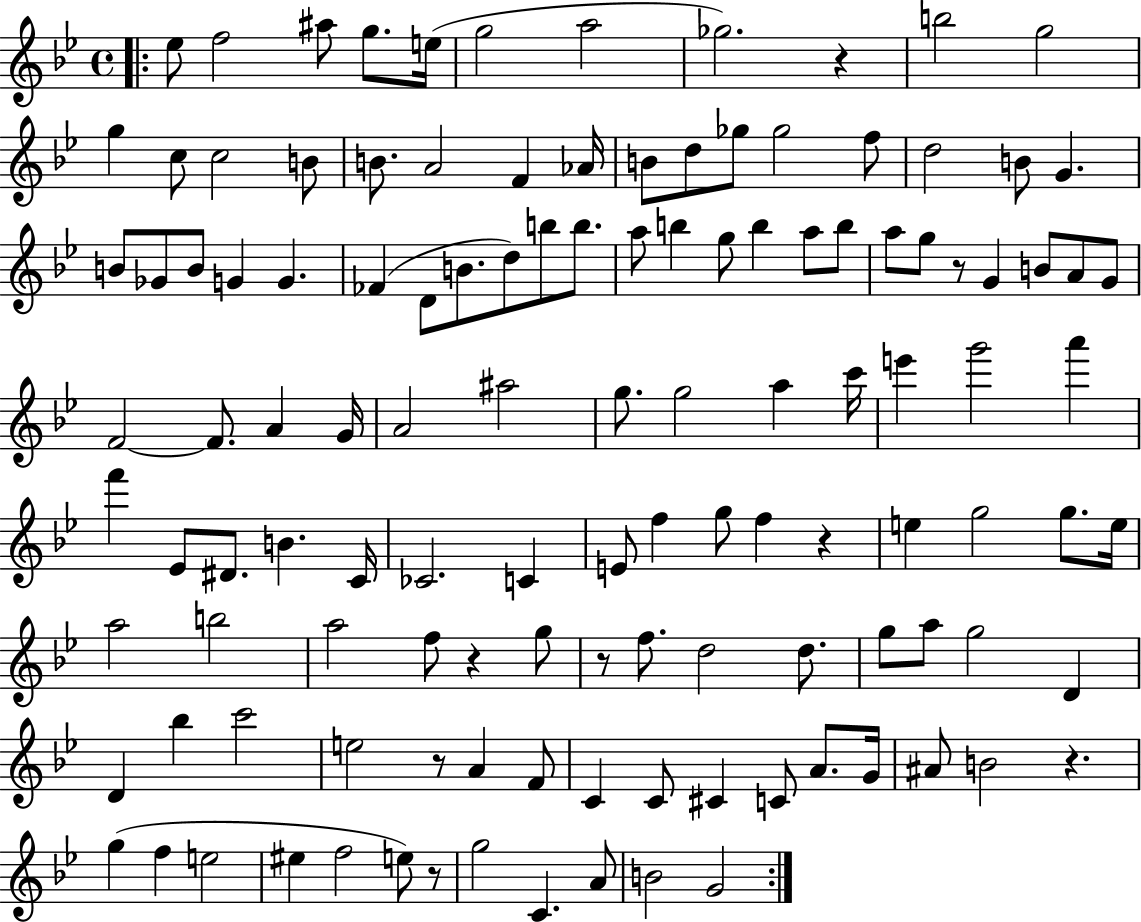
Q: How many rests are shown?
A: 8